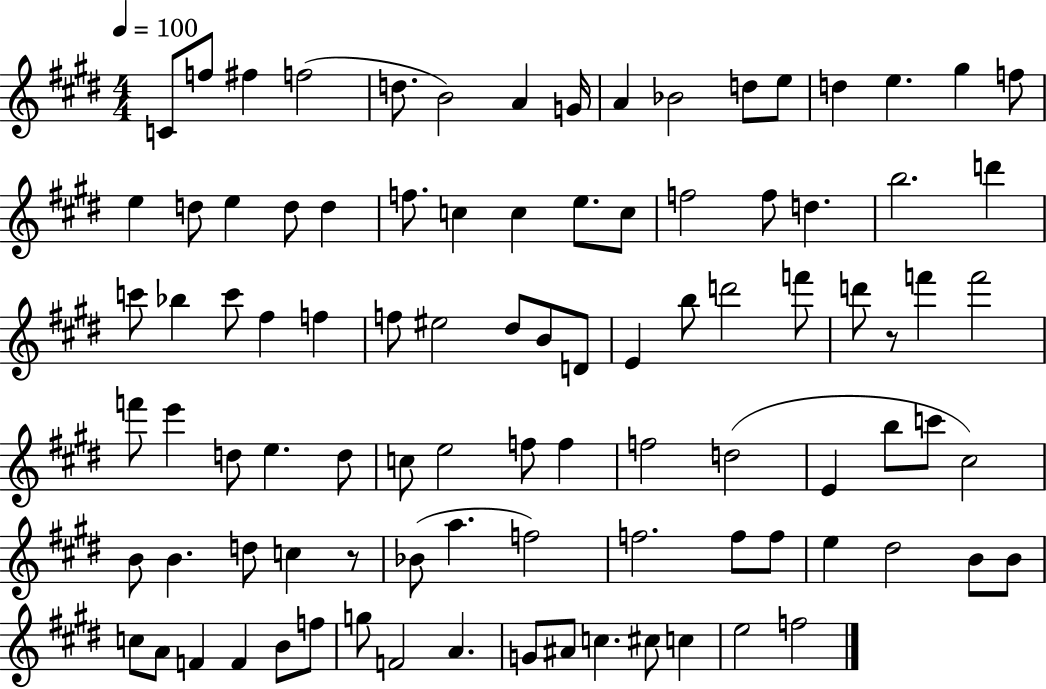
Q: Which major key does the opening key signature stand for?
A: E major